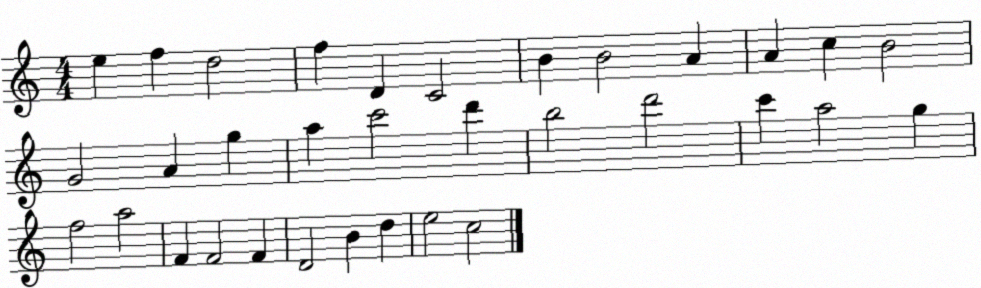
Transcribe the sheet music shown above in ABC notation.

X:1
T:
M:4/4
L:1/8
K:C
e2 f2 d4 | f2 D2 C4 | B2 B4 A2 | A2 c2 B4 |
G4 A2 g2 | a2 c'4 d'2 | b4 d'4 | c'2 a4 g2 |
f4 a4 | F2 F4 F2 | D4 B2 d2 | e4 c4 |]